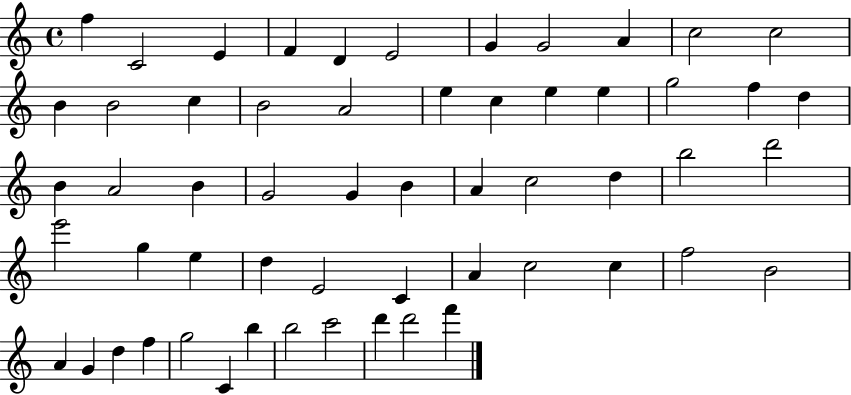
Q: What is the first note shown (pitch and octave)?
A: F5